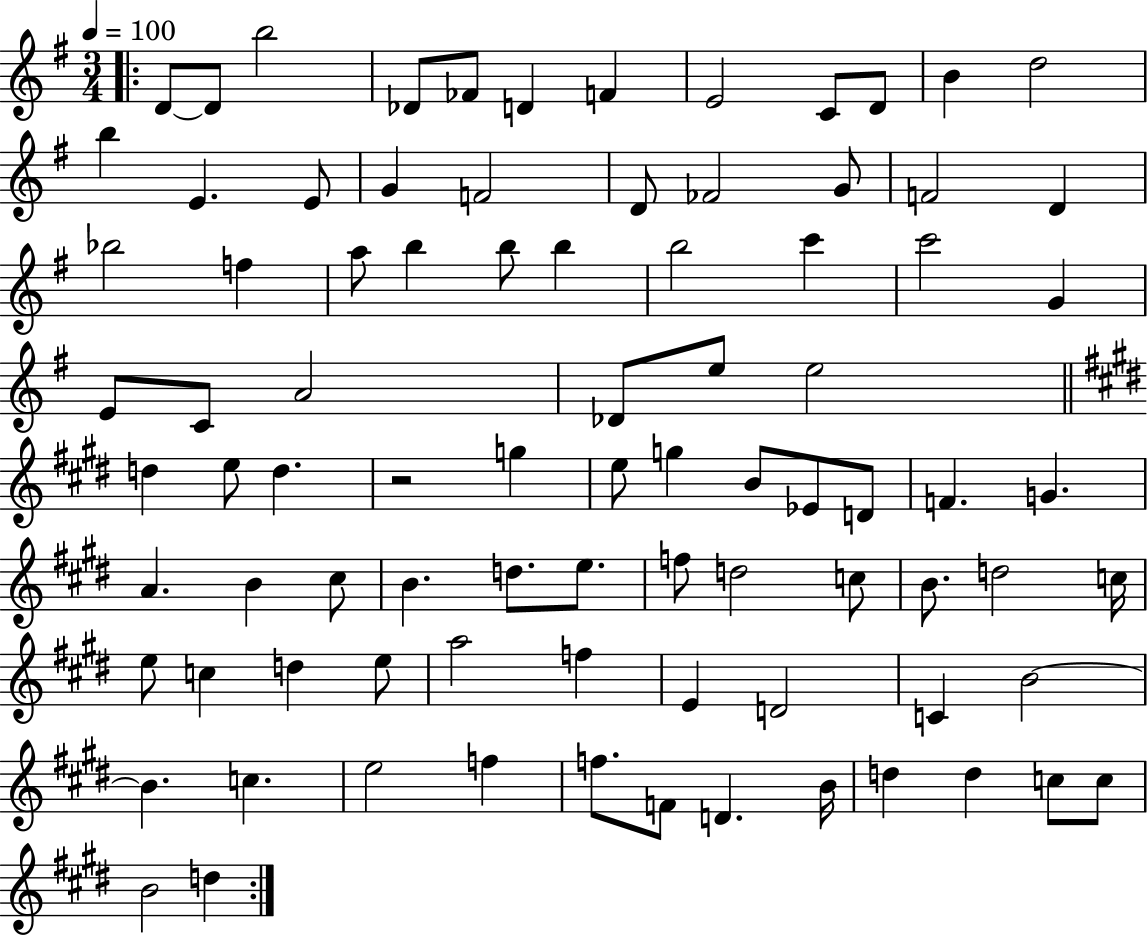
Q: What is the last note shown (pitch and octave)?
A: D5